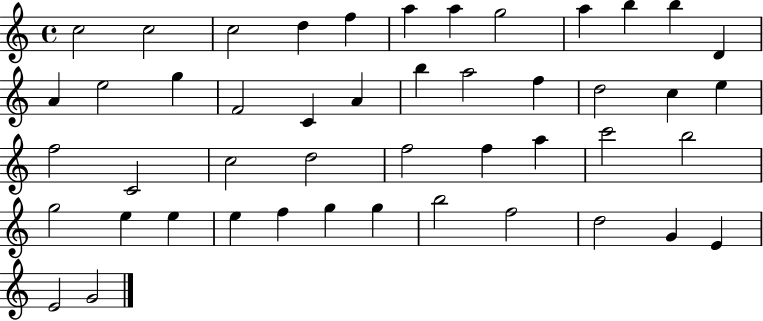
X:1
T:
M:C
L:1/8
K:C
c4 c4 | c4 d2 f2 | a2 a2 g4 | a2 b2 b2 D2 |
A2 e4 g2 | F4 C2 A2 | b2 a4 f2 | d4 c2 e2 |
f4 C4 | c4 d4 | f4 f2 a2 | c'4 b4 |
g4 e2 e2 | e2 f2 g2 g2 | b4 f4 | d4 G2 E2 |
E4 G4 |]